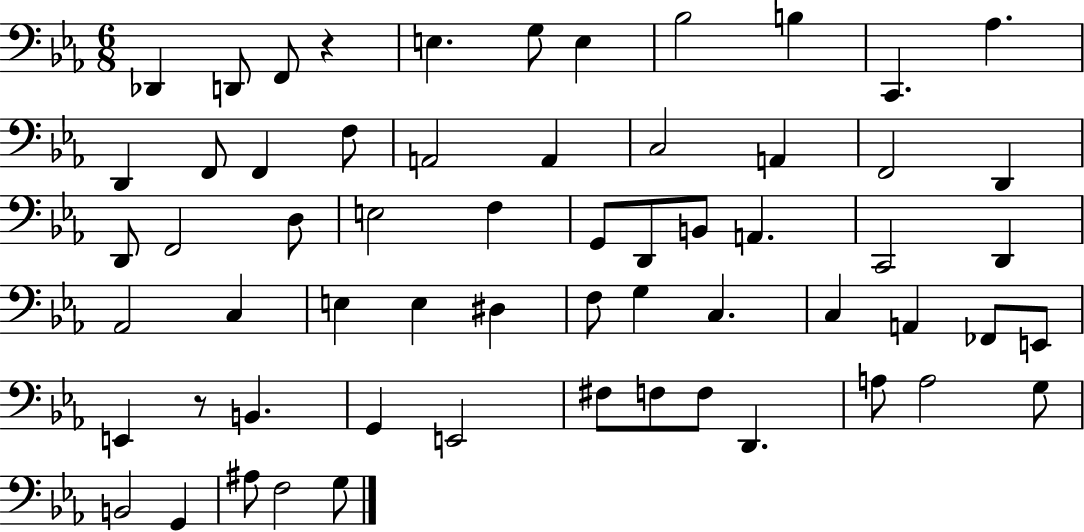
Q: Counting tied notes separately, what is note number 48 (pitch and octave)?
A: F#3